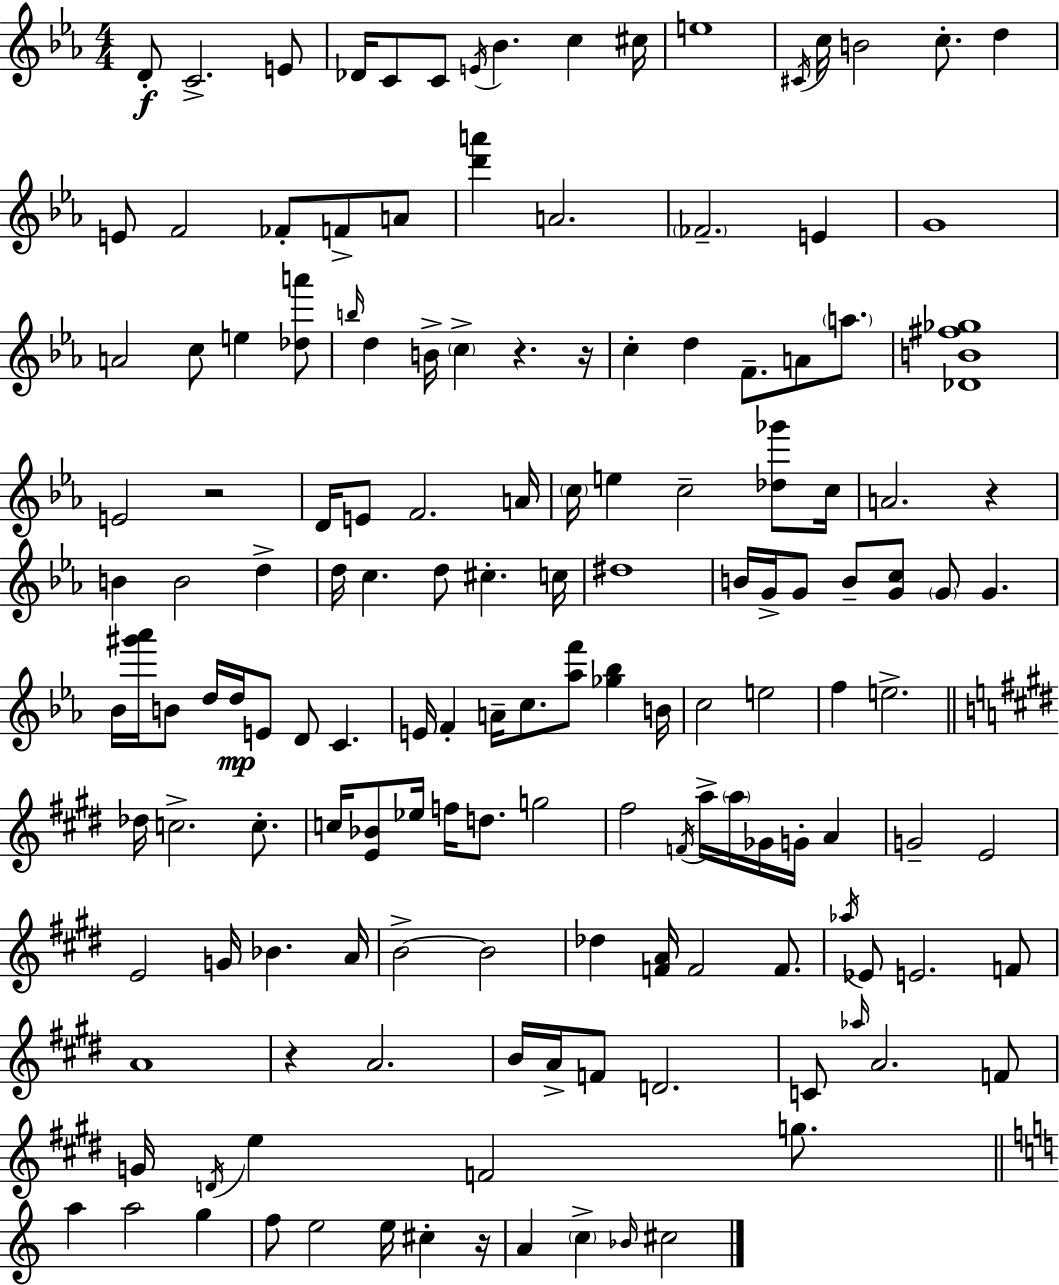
D4/e C4/h. E4/e Db4/s C4/e C4/e {E4/s} Bb4/q. C5/q C#5/s E5/w {C#4/s} C5/s B4/h C5/e. D5/q E4/e F4/h Fb4/e F4/e A4/e [D6,A6]/q A4/h. Fb4/h. E4/q G4/w A4/h C5/e E5/q [Db5,A6]/e {B5/s} D5/q B4/s C5/q R/q. R/s C5/q D5/q F4/e. A4/e A5/e. [Db4,B4,F#5,Gb5]/w E4/h R/h D4/s E4/e F4/h. A4/s C5/s E5/q C5/h [Db5,Gb6]/e C5/s A4/h. R/q B4/q B4/h D5/q D5/s C5/q. D5/e C#5/q. C5/s D#5/w B4/s G4/s G4/e B4/e [G4,C5]/e G4/e G4/q. Bb4/s [G#6,Ab6]/s B4/e D5/s D5/s E4/e D4/e C4/q. E4/s F4/q A4/s C5/e. [Ab5,F6]/e [Gb5,Bb5]/q B4/s C5/h E5/h F5/q E5/h. Db5/s C5/h. C5/e. C5/s [E4,Bb4]/e Eb5/s F5/s D5/e. G5/h F#5/h {F4/s} A5/s A5/s Gb4/s G4/s A4/q G4/h E4/h E4/h G4/s Bb4/q. A4/s B4/h B4/h Db5/q [F4,A4]/s F4/h F4/e. {Ab5/s} Eb4/e E4/h. F4/e A4/w R/q A4/h. B4/s A4/s F4/e D4/h. C4/e {Ab5/s} A4/h. F4/e G4/s {D4/s} E5/q F4/h G5/e. A5/q A5/h G5/q F5/e E5/h E5/s C#5/q R/s A4/q C5/q {Bb4/s} C#5/h